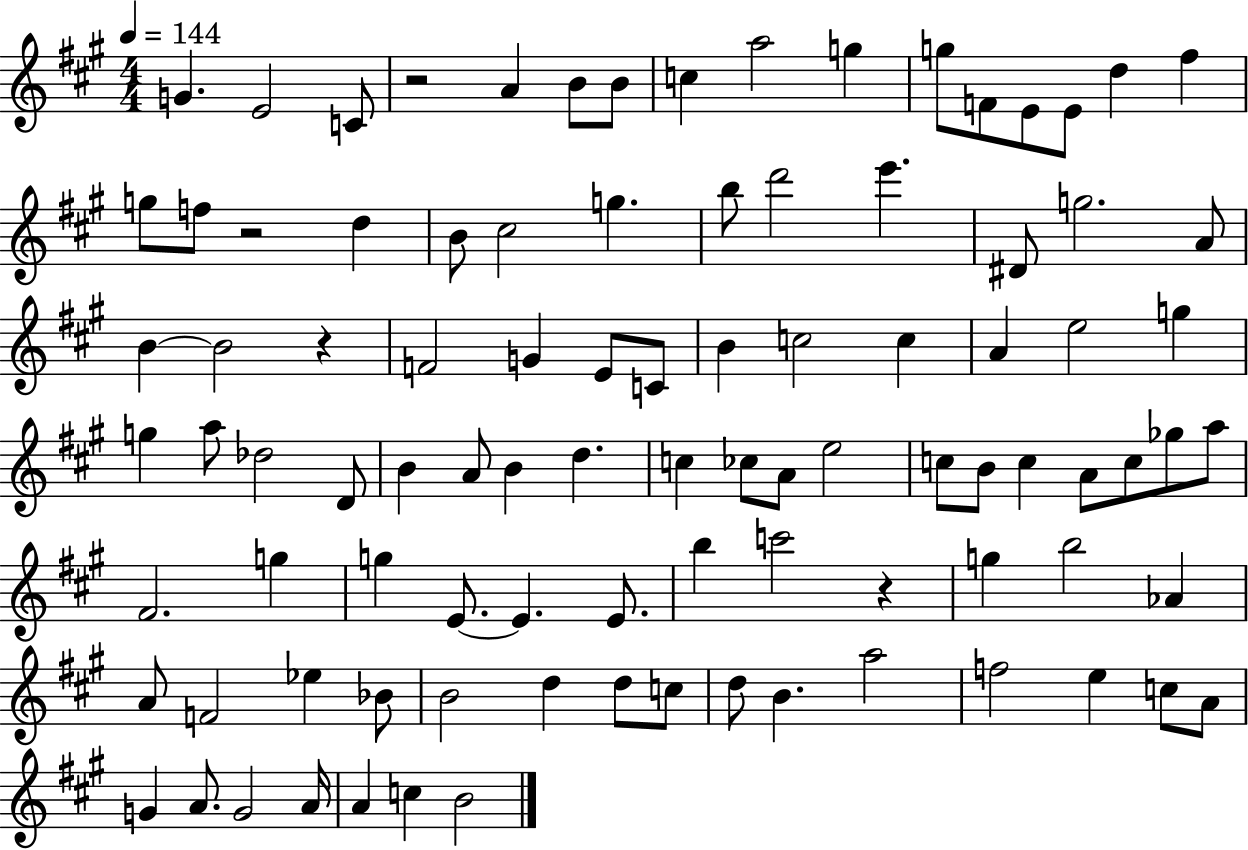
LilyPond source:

{
  \clef treble
  \numericTimeSignature
  \time 4/4
  \key a \major
  \tempo 4 = 144
  g'4. e'2 c'8 | r2 a'4 b'8 b'8 | c''4 a''2 g''4 | g''8 f'8 e'8 e'8 d''4 fis''4 | \break g''8 f''8 r2 d''4 | b'8 cis''2 g''4. | b''8 d'''2 e'''4. | dis'8 g''2. a'8 | \break b'4~ b'2 r4 | f'2 g'4 e'8 c'8 | b'4 c''2 c''4 | a'4 e''2 g''4 | \break g''4 a''8 des''2 d'8 | b'4 a'8 b'4 d''4. | c''4 ces''8 a'8 e''2 | c''8 b'8 c''4 a'8 c''8 ges''8 a''8 | \break fis'2. g''4 | g''4 e'8.~ e'4. e'8. | b''4 c'''2 r4 | g''4 b''2 aes'4 | \break a'8 f'2 ees''4 bes'8 | b'2 d''4 d''8 c''8 | d''8 b'4. a''2 | f''2 e''4 c''8 a'8 | \break g'4 a'8. g'2 a'16 | a'4 c''4 b'2 | \bar "|."
}